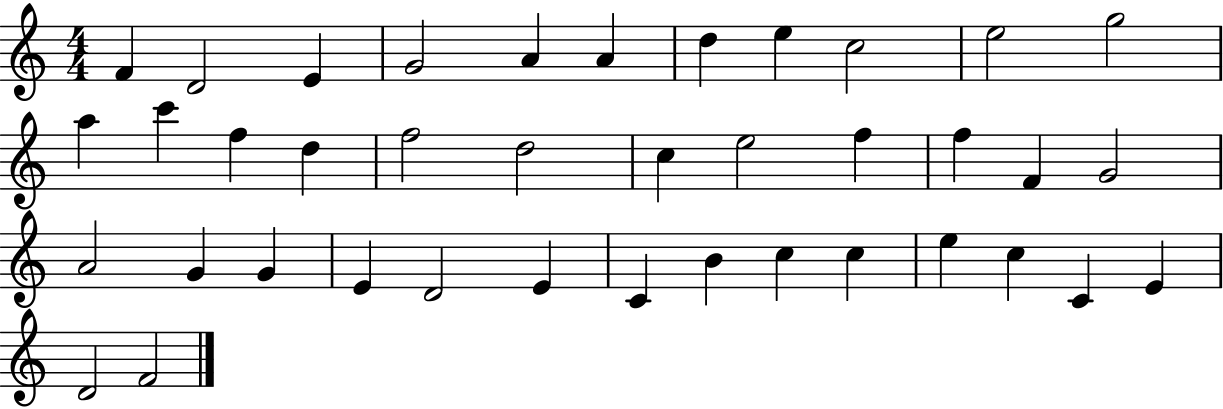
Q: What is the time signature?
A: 4/4